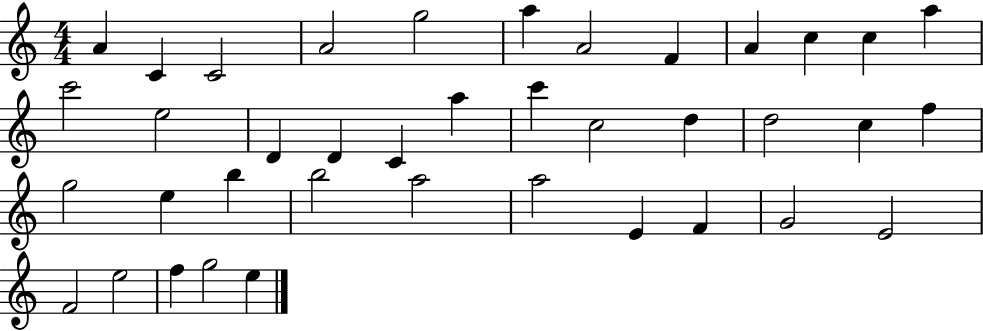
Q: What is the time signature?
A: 4/4